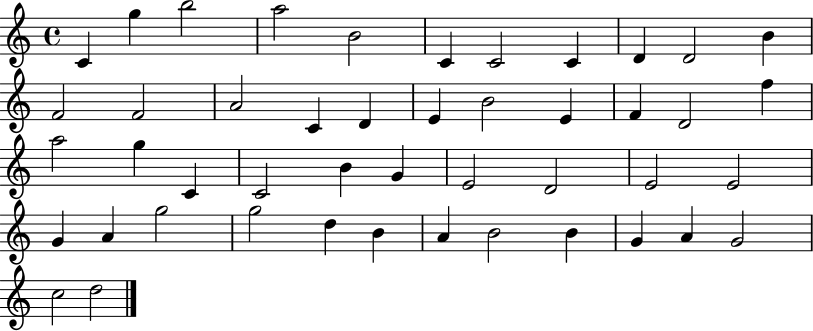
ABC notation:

X:1
T:
M:C
L:1/8
K:C
C2 g2 b4 | a4 B4 | C2 C4 C2 | D2 D4 B2 |
F4 F4 | A4 C2 D2 | E2 B4 E2 | F2 D4 f2 |
a4 g2 C2 | C4 B2 G2 | E4 D4 | E4 E4 |
G2 A2 g4 | g4 d2 B2 | A2 B4 B2 | G2 A2 G4 |
c4 d4 |]